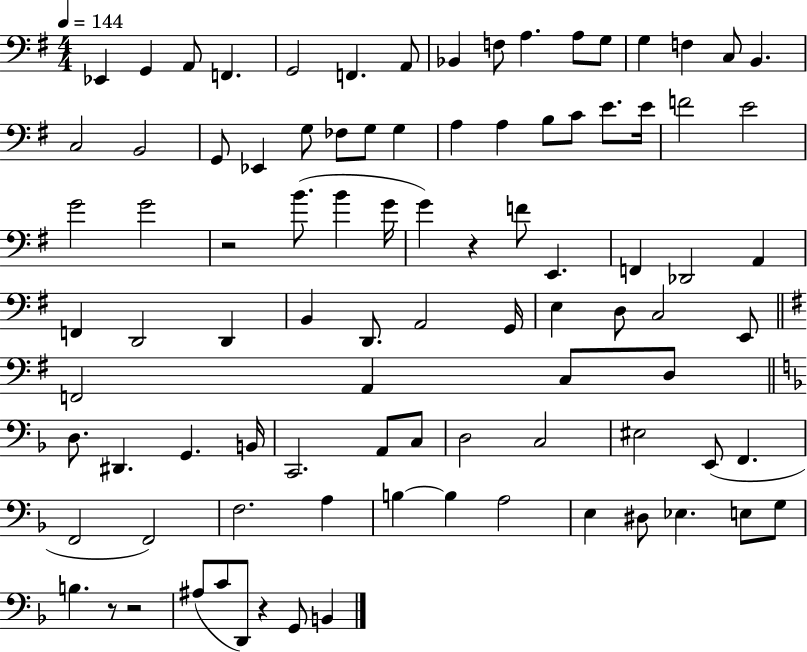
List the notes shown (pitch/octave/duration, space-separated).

Eb2/q G2/q A2/e F2/q. G2/h F2/q. A2/e Bb2/q F3/e A3/q. A3/e G3/e G3/q F3/q C3/e B2/q. C3/h B2/h G2/e Eb2/q G3/e Fb3/e G3/e G3/q A3/q A3/q B3/e C4/e E4/e. E4/s F4/h E4/h G4/h G4/h R/h B4/e. B4/q G4/s G4/q R/q F4/e E2/q. F2/q Db2/h A2/q F2/q D2/h D2/q B2/q D2/e. A2/h G2/s E3/q D3/e C3/h E2/e F2/h A2/q C3/e D3/e D3/e. D#2/q. G2/q. B2/s C2/h. A2/e C3/e D3/h C3/h E#3/h E2/e F2/q. F2/h F2/h F3/h. A3/q B3/q B3/q A3/h E3/q D#3/e Eb3/q. E3/e G3/e B3/q. R/e R/h A#3/e C4/e D2/e R/q G2/e B2/q